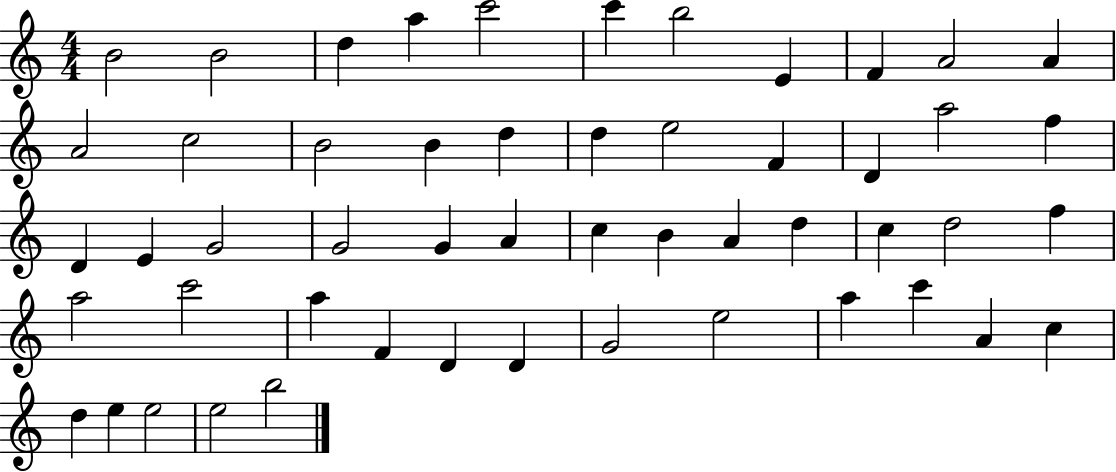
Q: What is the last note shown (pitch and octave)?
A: B5